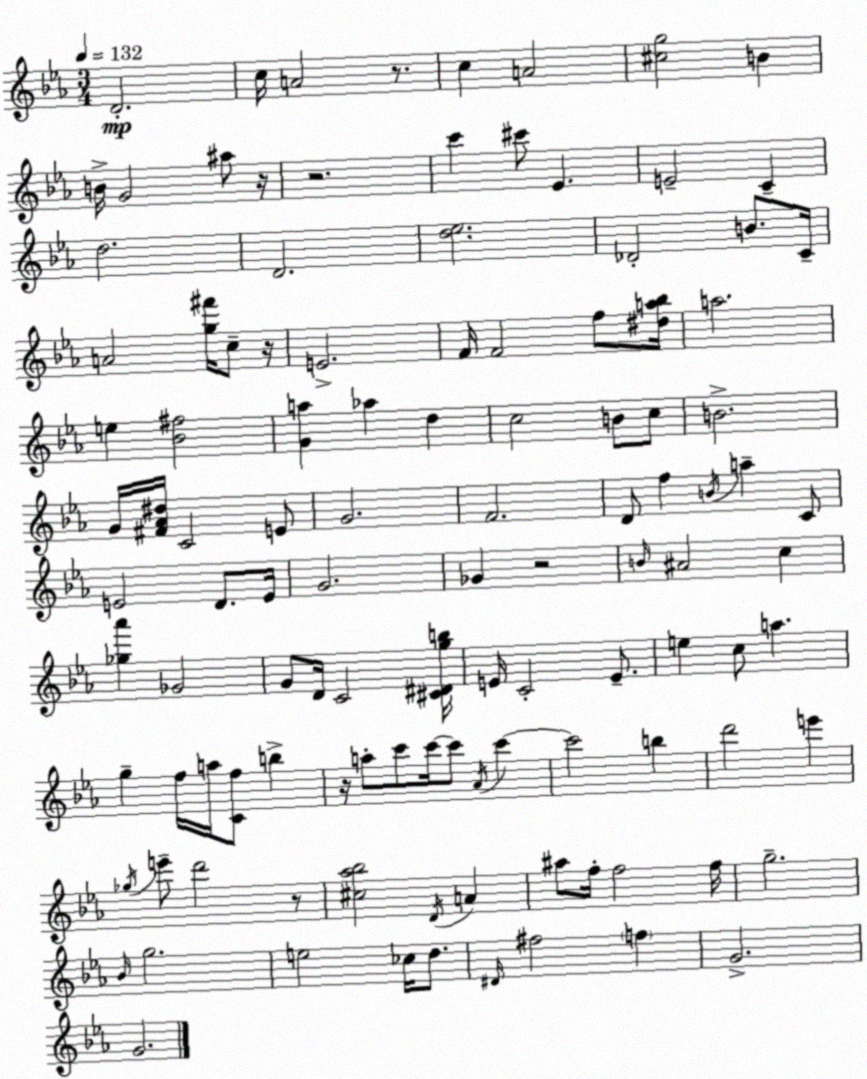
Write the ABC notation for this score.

X:1
T:
M:3/4
L:1/8
Q:1/4=132
K:Cm
!mp!.D6 | c/2 =A4 z3/2 | c2 =A4 | [^cg]4 =B2 |
!accent!=B/2 G4 ^a z/2 | z6 | c'2 ^c' E3 | !tenuto!=E4 !tenuto!C2 |
d6 | D6 | [de]6 | ._D4 =B3/2 !tenuto!C/2 |
=A4 [g^f']/2 !tenuto!c z/2 | !accent!=E6 | F/2 F4 f [^d=ab]/2 | =a6 |
=e2 [B^f]4 | [G=a]2 _a2 d2 | c4 =B c | !accent!=B6 |
G/2 [^FA^d]/2 C4 =E | G6 | F6 | D f2 {/=B/2} !tenuto!=a2 C |
=E4 D3/2 =E/2 | G6 | _G2 z4 | {=B/2} ^A4 c2 |
[_ga']2 _G4 | G D/2 C4 [^C^Dg=b]/2 | =E/2 .C4 !tenuto!=E3/2 | =e2 c =a3 |
!tenuto!g2 f/2 =a/2 [Cf] !accent!=b2 | z/2 .=a c' c'/2- c' {/_A/2} c'2- | c'4 =b2 | d'4 =e'2 |
{/_g/2} !tenuto!=e' d'4 z | [^cab]4 {/D/2} =A2 | ^a .f/2 f4 f/2 | !tenuto!g6 |
{B/2} g6 | =e4 _c/2 d3/2 | {^D/2} ^f4 =f2 | !accent!G6 |
G6 |]